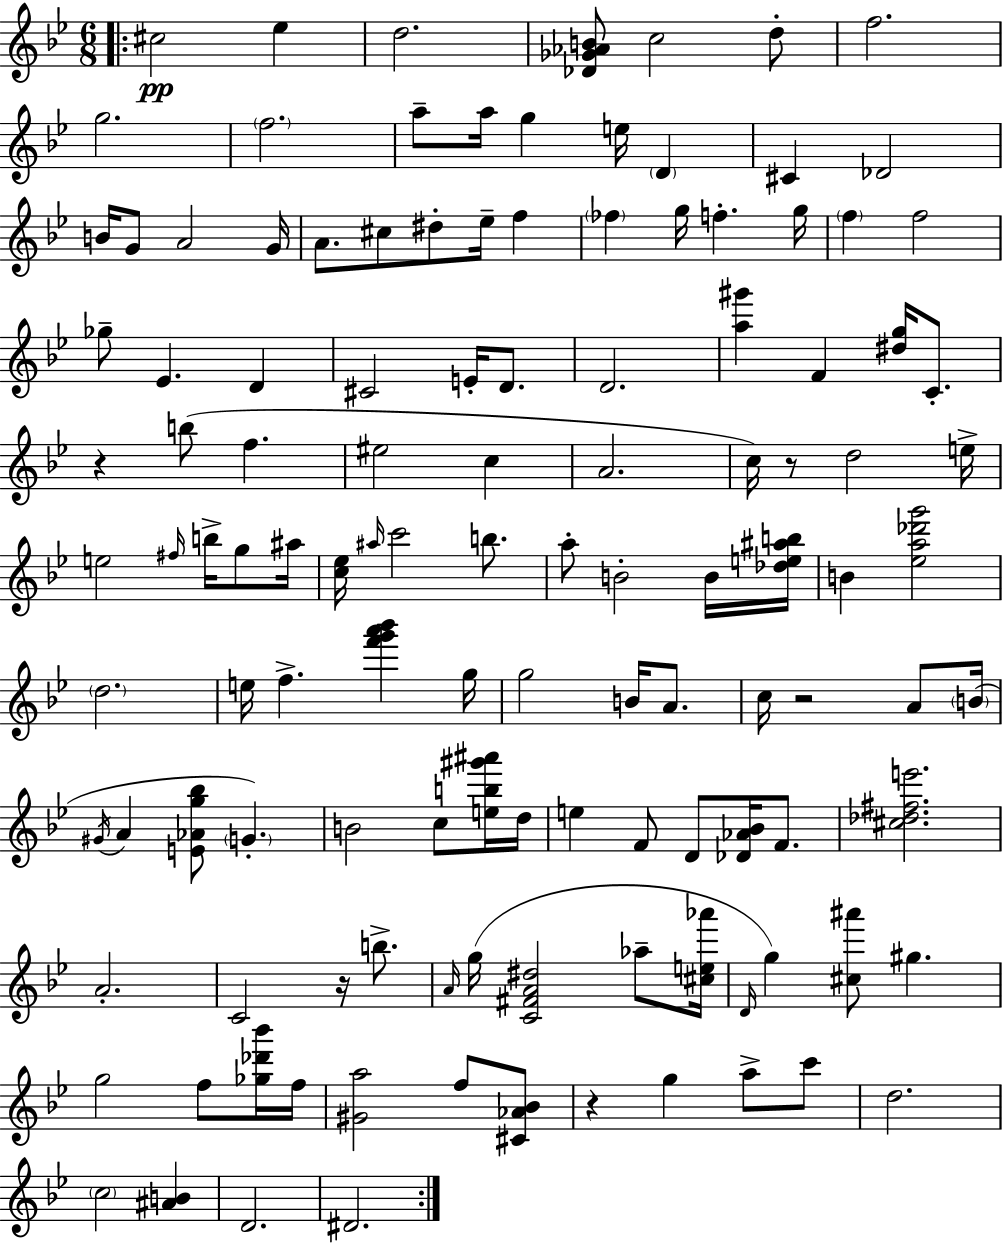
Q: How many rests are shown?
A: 5